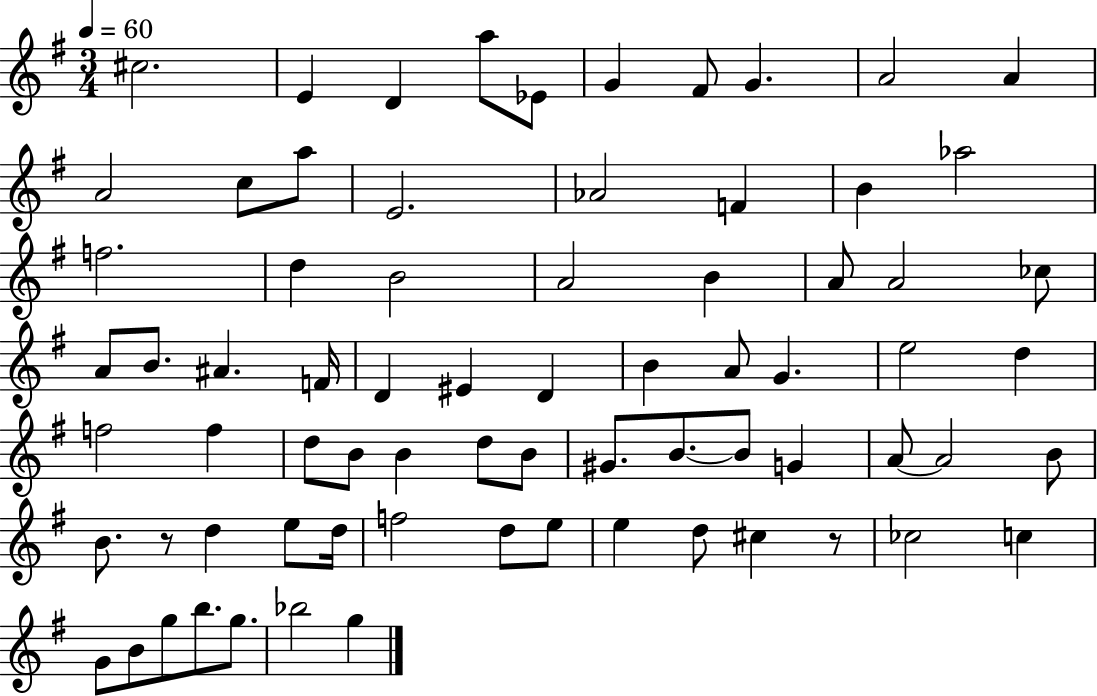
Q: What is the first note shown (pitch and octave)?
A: C#5